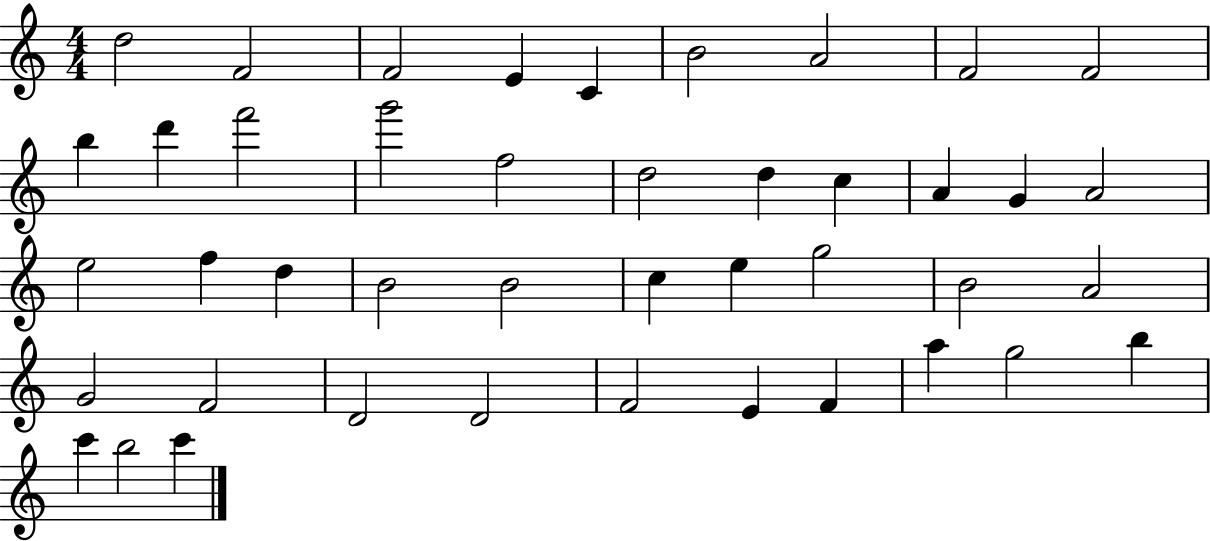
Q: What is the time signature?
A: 4/4